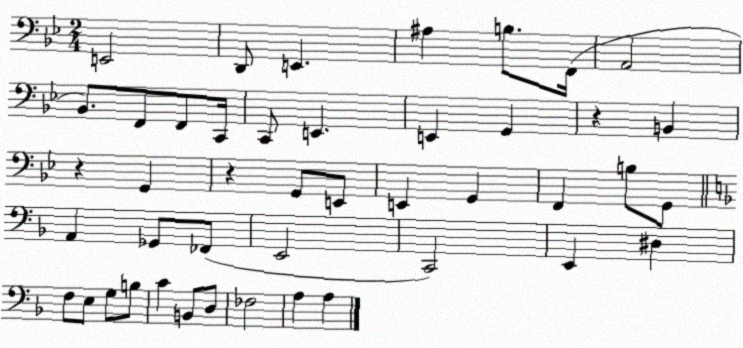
X:1
T:
M:2/4
L:1/8
K:Bb clef=bass
=E,,4 | D,, =E,,3 | ^A,2 =B,3/2 (F,,/2 | A,,4 |
B,,3/2) F,, F,, C,,/2 | C,, =E,,3 | =E,,2 G,,2 | z2 =B,,2 |
z2 G,,2 | z2 G,, =E,, | =E,,2 G,,2 | F,,2 =B, G,, ||
K:Dm clef=bass
A,,2 _G,, (_F,, | E,,4 | C,,4) | E,,2 ^D,2 |
F, E, G, =B, | C2 =B,, D, | _F,4 | A,2 A,2 |]